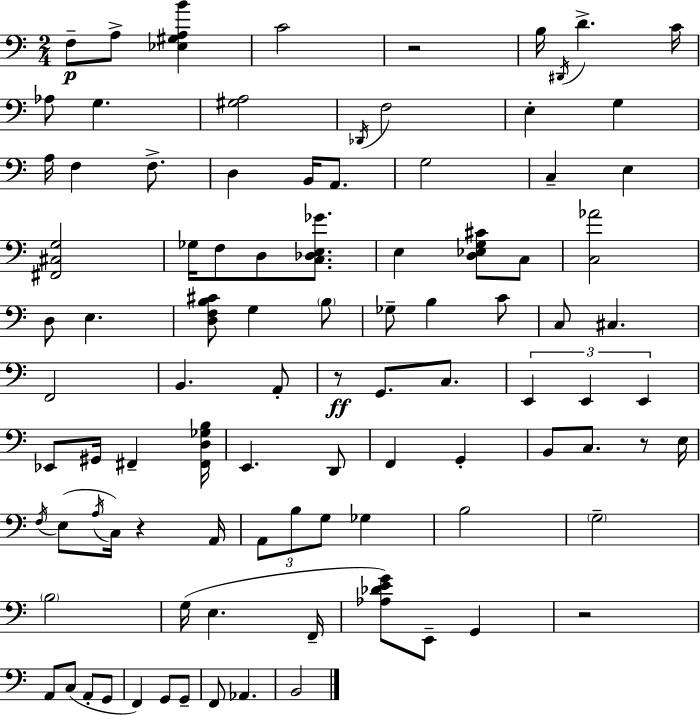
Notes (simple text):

F3/e A3/e [Eb3,G#3,A3,B4]/q C4/h R/h B3/s {D#2/s} D4/q. C4/s Ab3/e G3/q. [G#3,A3]/h {Db2/s} F3/h E3/q G3/q A3/s F3/q F3/e. D3/q B2/s A2/e. G3/h C3/q E3/q [F#2,C#3,G3]/h Gb3/s F3/e D3/e [C3,Db3,E3,Gb4]/e. E3/q [D3,Eb3,G3,C#4]/e C3/e [C3,Ab4]/h D3/e E3/q. [D3,F3,B3,C#4]/e G3/q B3/e Gb3/e B3/q C4/e C3/e C#3/q. F2/h B2/q. A2/e R/e G2/e. C3/e. 3(E2/q E2/q E2/q) Eb2/e G#2/s F#2/q [F#2,D3,Gb3,B3]/s E2/q. D2/e F2/q G2/q B2/e C3/e. R/e E3/s {F3/s} E3/e {A3/s} C3/s R/q A2/s 3(A2/e B3/e G3/e) Gb3/q B3/h G3/h B3/h G3/s E3/q. F2/s [Ab3,Db4,E4,G4]/e E2/e G2/q R/h A2/e C3/e A2/e G2/e F2/q G2/e G2/e F2/e Ab2/q. B2/h